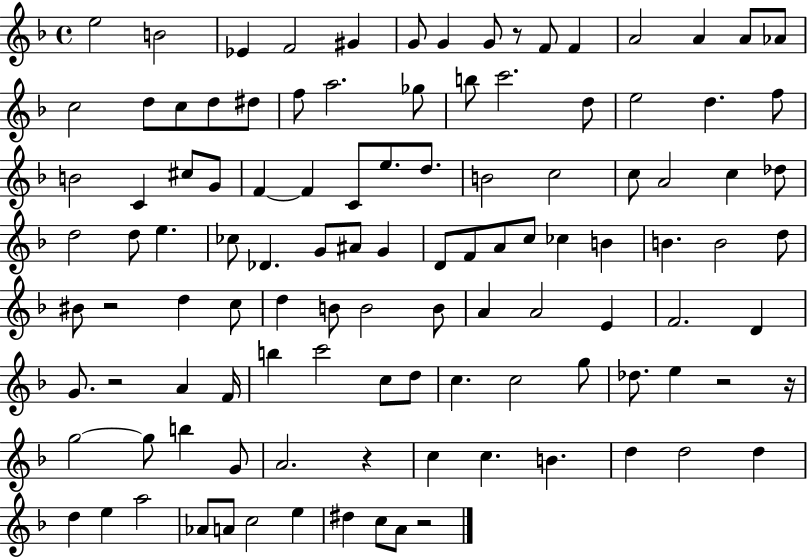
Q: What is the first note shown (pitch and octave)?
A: E5